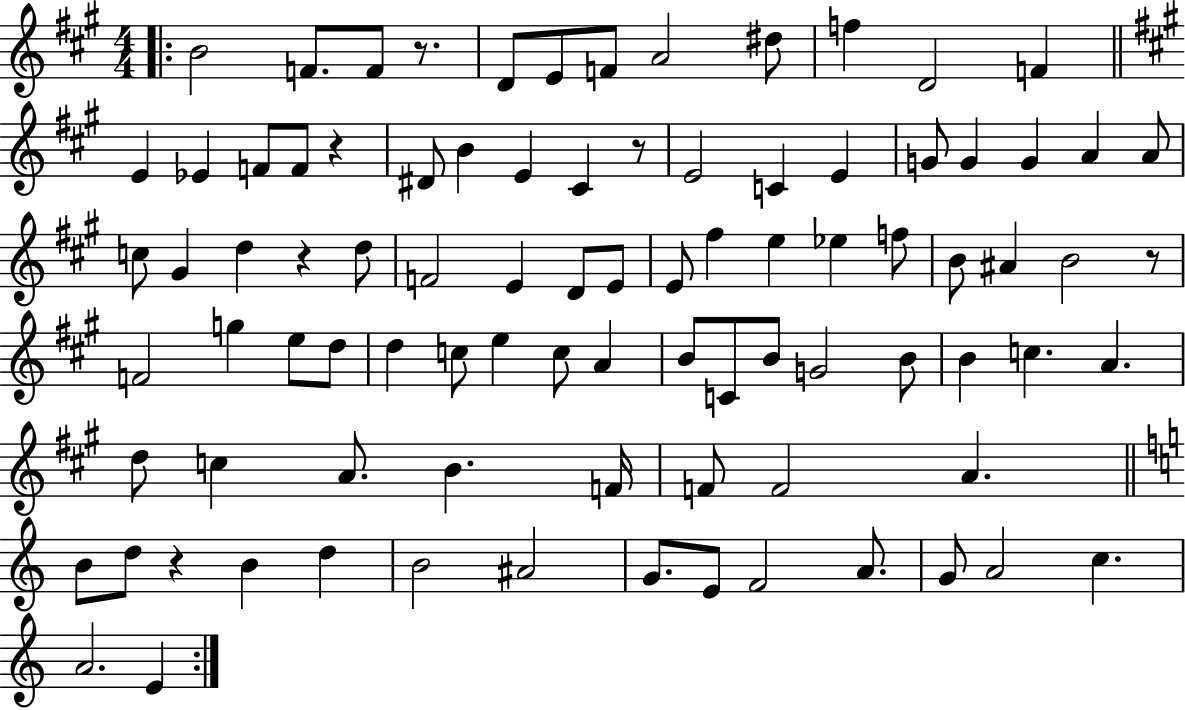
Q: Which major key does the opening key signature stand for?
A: A major